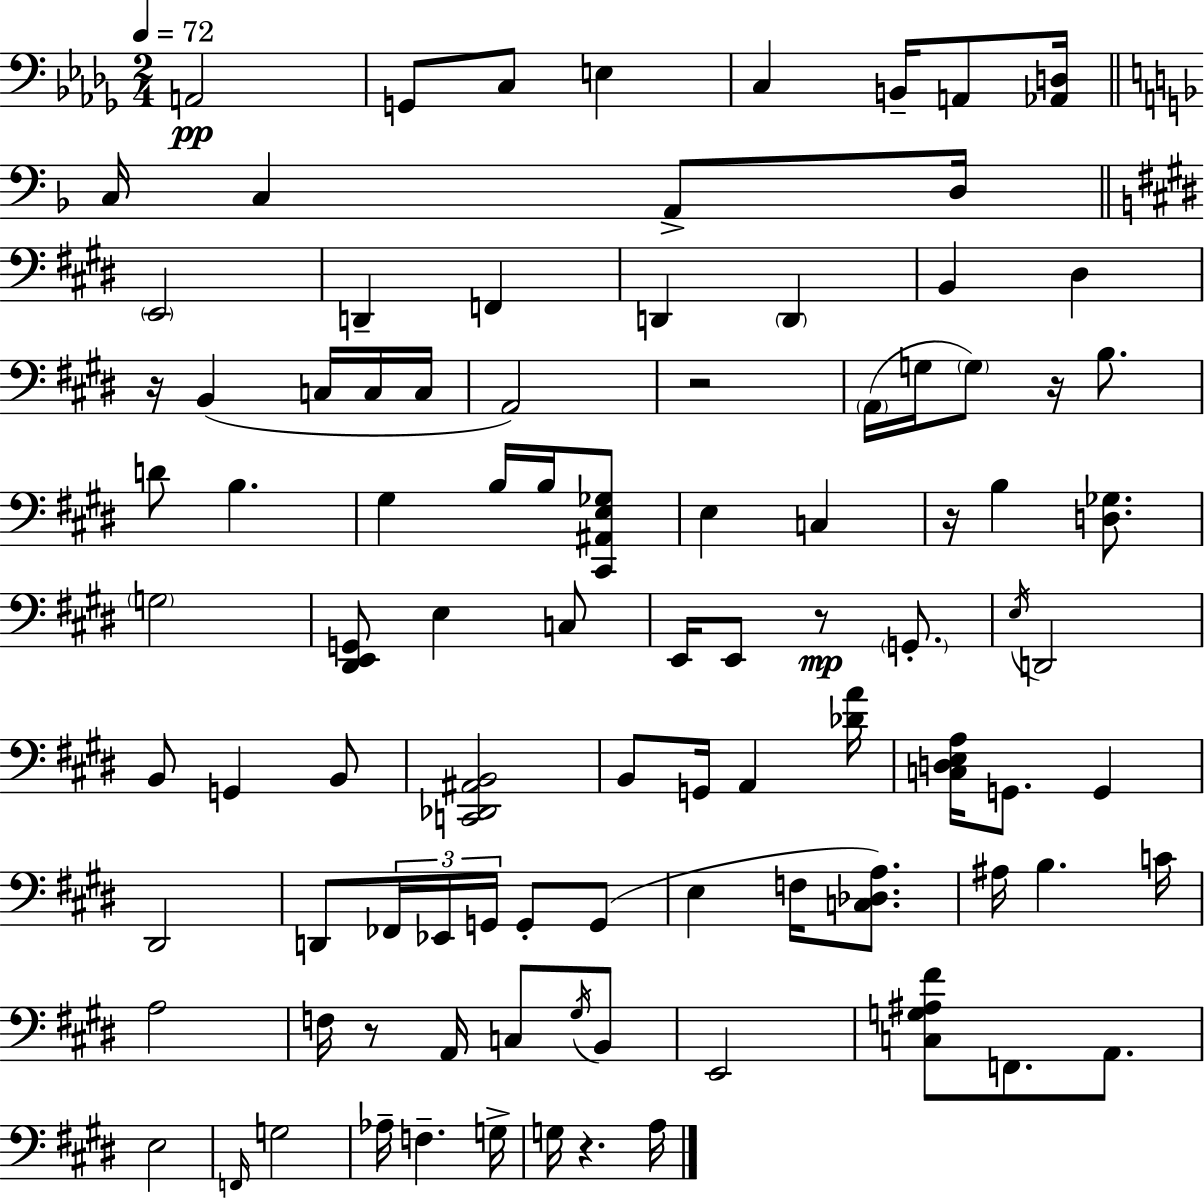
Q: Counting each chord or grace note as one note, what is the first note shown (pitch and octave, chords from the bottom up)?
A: A2